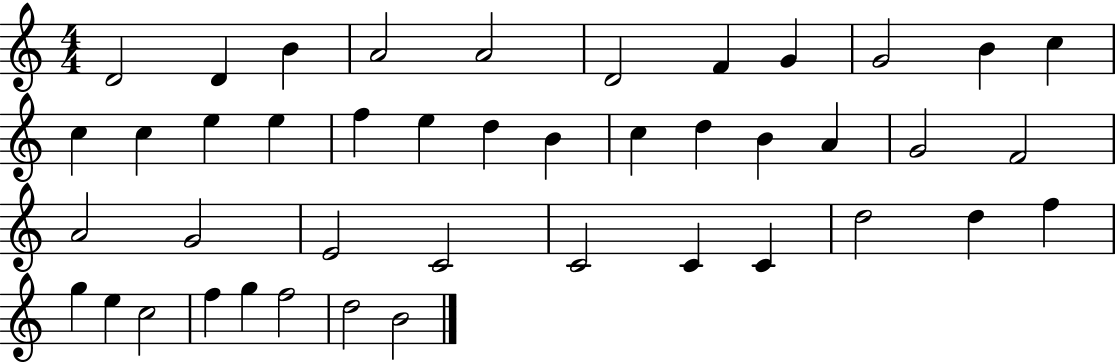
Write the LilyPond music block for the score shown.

{
  \clef treble
  \numericTimeSignature
  \time 4/4
  \key c \major
  d'2 d'4 b'4 | a'2 a'2 | d'2 f'4 g'4 | g'2 b'4 c''4 | \break c''4 c''4 e''4 e''4 | f''4 e''4 d''4 b'4 | c''4 d''4 b'4 a'4 | g'2 f'2 | \break a'2 g'2 | e'2 c'2 | c'2 c'4 c'4 | d''2 d''4 f''4 | \break g''4 e''4 c''2 | f''4 g''4 f''2 | d''2 b'2 | \bar "|."
}